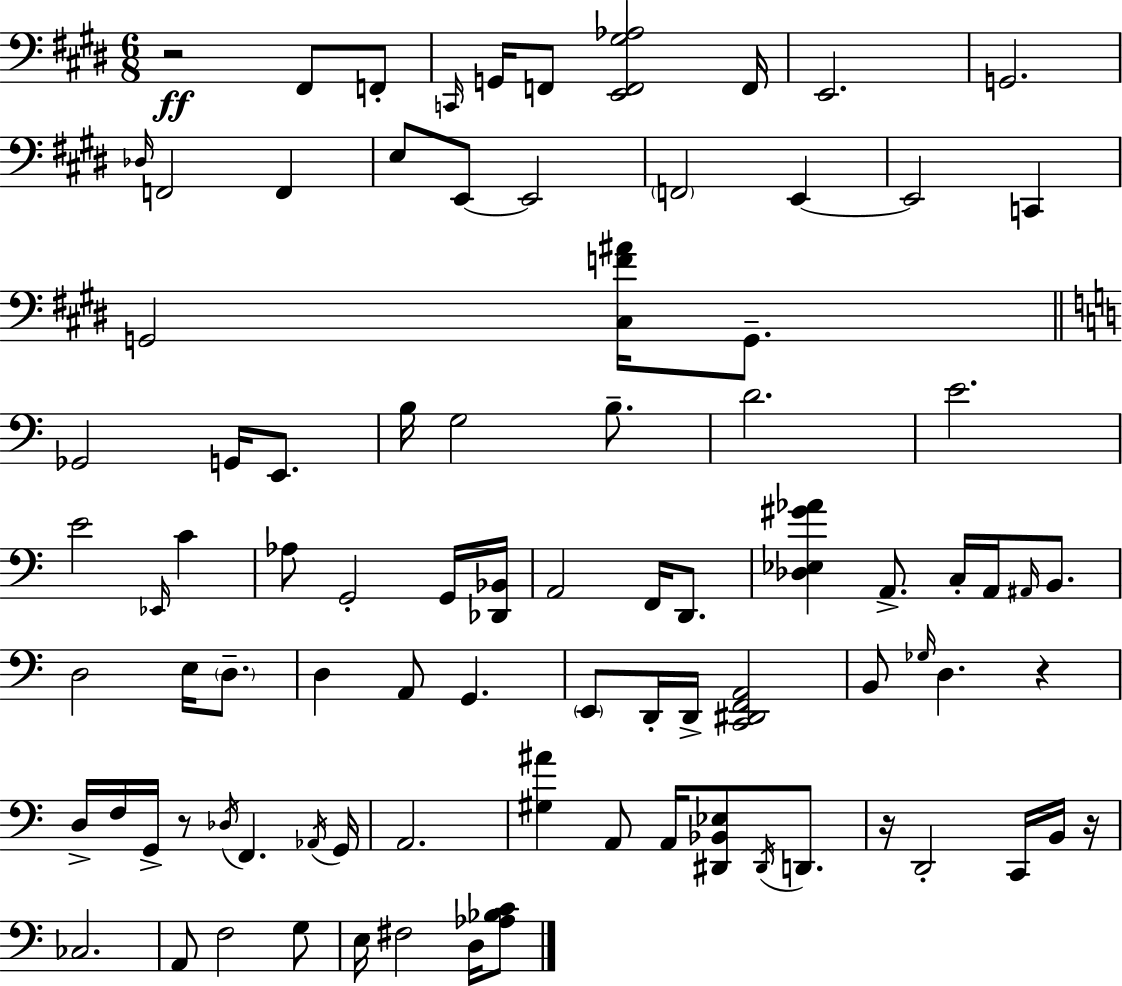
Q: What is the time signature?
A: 6/8